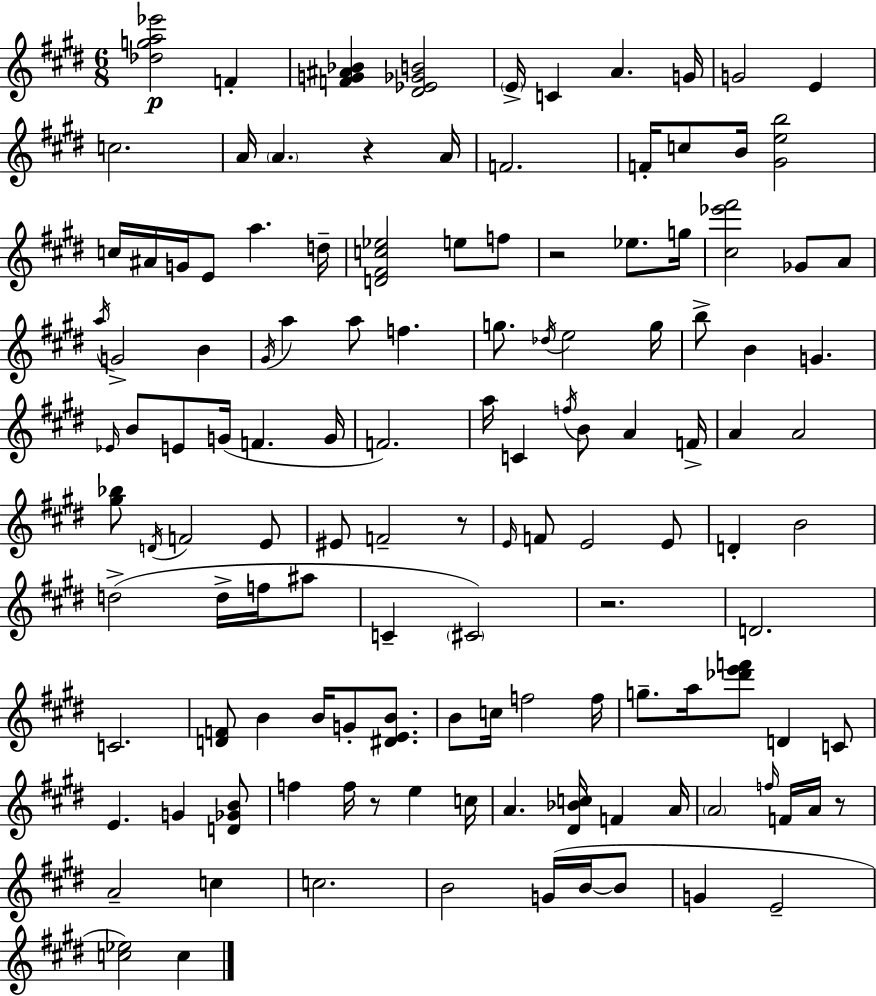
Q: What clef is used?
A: treble